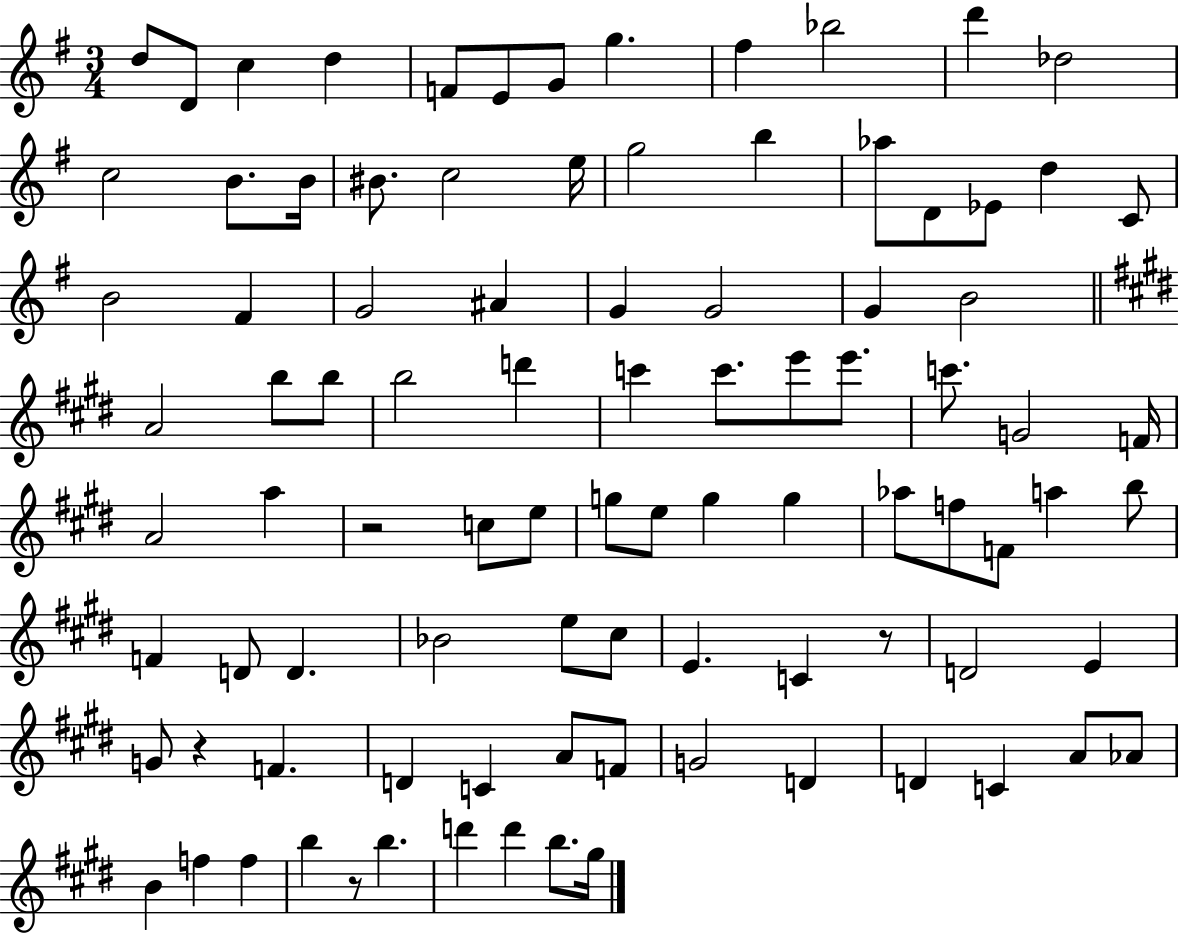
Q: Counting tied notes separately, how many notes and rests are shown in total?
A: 93